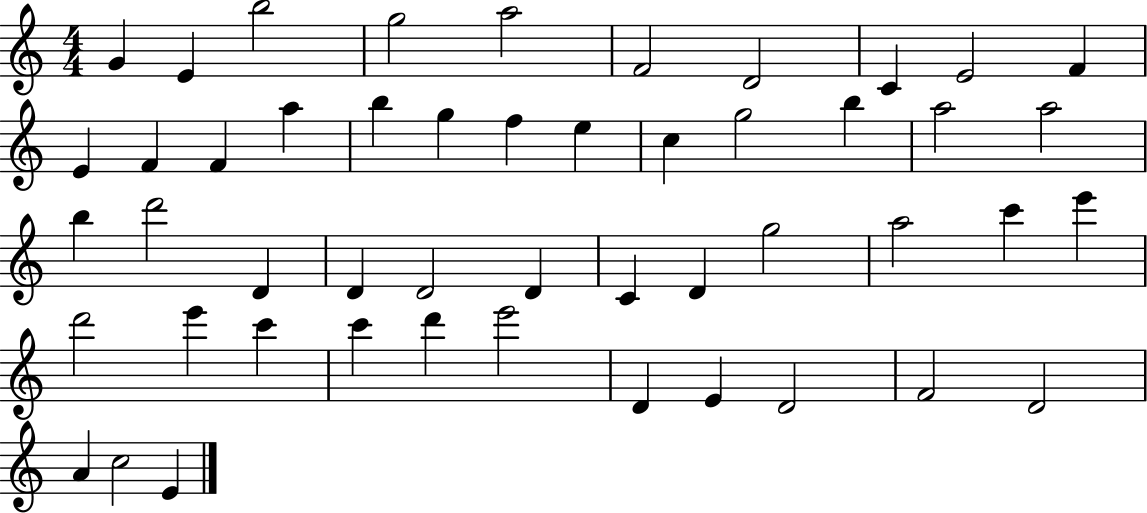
G4/q E4/q B5/h G5/h A5/h F4/h D4/h C4/q E4/h F4/q E4/q F4/q F4/q A5/q B5/q G5/q F5/q E5/q C5/q G5/h B5/q A5/h A5/h B5/q D6/h D4/q D4/q D4/h D4/q C4/q D4/q G5/h A5/h C6/q E6/q D6/h E6/q C6/q C6/q D6/q E6/h D4/q E4/q D4/h F4/h D4/h A4/q C5/h E4/q